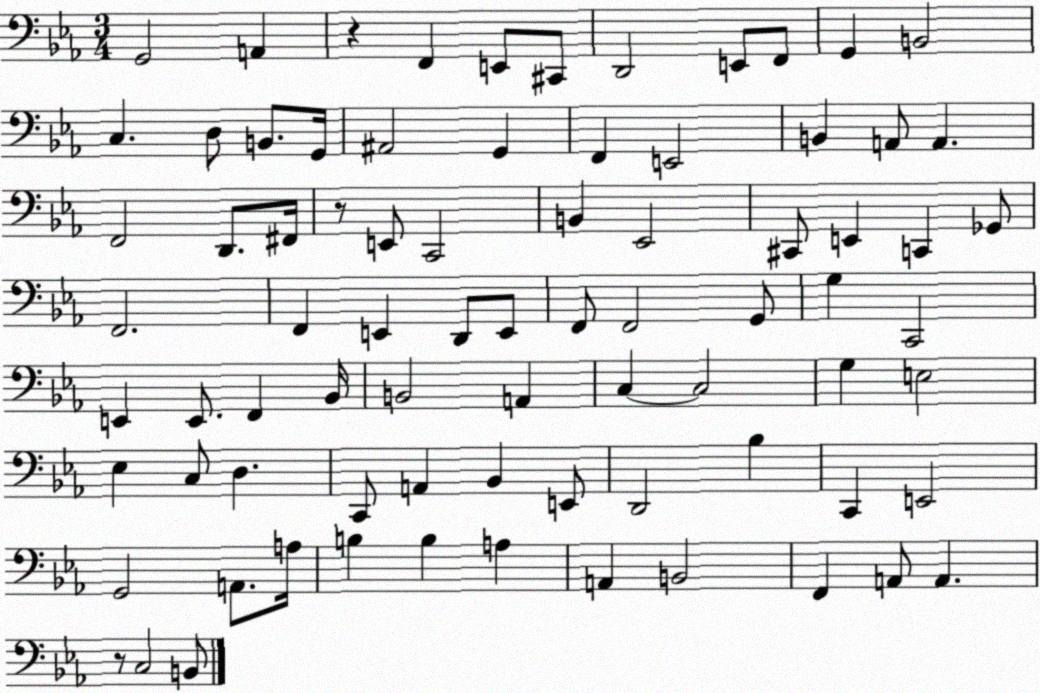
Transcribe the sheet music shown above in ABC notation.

X:1
T:
M:3/4
L:1/8
K:Eb clef=bass
G,,4 =A,,2 | z2 F,,2 =E,, ^C,, | D,,4 =E,, F,, | G,,2 =B,,4 |
C,3 D, =B,,3/2 G,,/2 | ^A,,4 G,,2 | F,,2 =E,,4 | =B,,2 =A,, =A,,3 |
F,,4 D,,3/2 ^F,,/2 | z =E,, C,,4 | =B,,2 E,,4 | ^C,, =E,,2 =C,,2 _G,, |
F,,6 | F,,2 =E,,2 D,, =E,, | F,, F,,4 G,, | G,2 C,,4 |
=E,,2 =E,,3/2 F,,2 B,,/2 | =B,,4 =A,,2 | C,2- C,4 | G,2 =E,4 |
E,2 C, D,3 | C,, =A,,2 B,,2 =E,, | D,,4 B,2 | C,,2 =E,,4 |
G,,4 =A,,3/2 =A,/2 | =B,2 =B,2 =A,2 | =A,,2 =B,,4 | F,,2 =A,, =A,,3 |
z C,4 =B,, |]